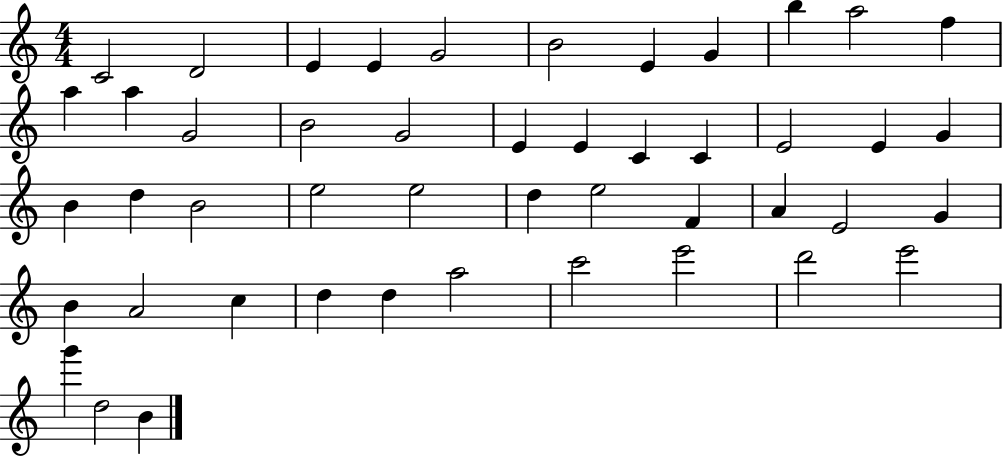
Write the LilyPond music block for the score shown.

{
  \clef treble
  \numericTimeSignature
  \time 4/4
  \key c \major
  c'2 d'2 | e'4 e'4 g'2 | b'2 e'4 g'4 | b''4 a''2 f''4 | \break a''4 a''4 g'2 | b'2 g'2 | e'4 e'4 c'4 c'4 | e'2 e'4 g'4 | \break b'4 d''4 b'2 | e''2 e''2 | d''4 e''2 f'4 | a'4 e'2 g'4 | \break b'4 a'2 c''4 | d''4 d''4 a''2 | c'''2 e'''2 | d'''2 e'''2 | \break g'''4 d''2 b'4 | \bar "|."
}